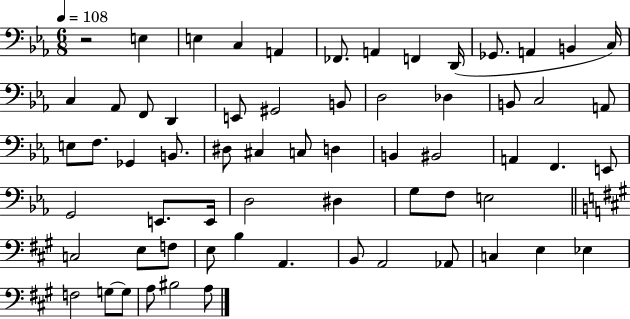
R/h E3/q E3/q C3/q A2/q Fb2/e. A2/q F2/q D2/s Gb2/e. A2/q B2/q C3/s C3/q Ab2/e F2/e D2/q E2/e G#2/h B2/e D3/h Db3/q B2/e C3/h A2/e E3/e F3/e. Gb2/q B2/e. D#3/e C#3/q C3/e D3/q B2/q B#2/h A2/q F2/q. E2/e G2/h E2/e. E2/s D3/h D#3/q G3/e F3/e E3/h C3/h E3/e F3/e E3/e B3/q A2/q. B2/e A2/h Ab2/e C3/q E3/q Eb3/q F3/h G3/e G3/e A3/e B#3/h A3/e